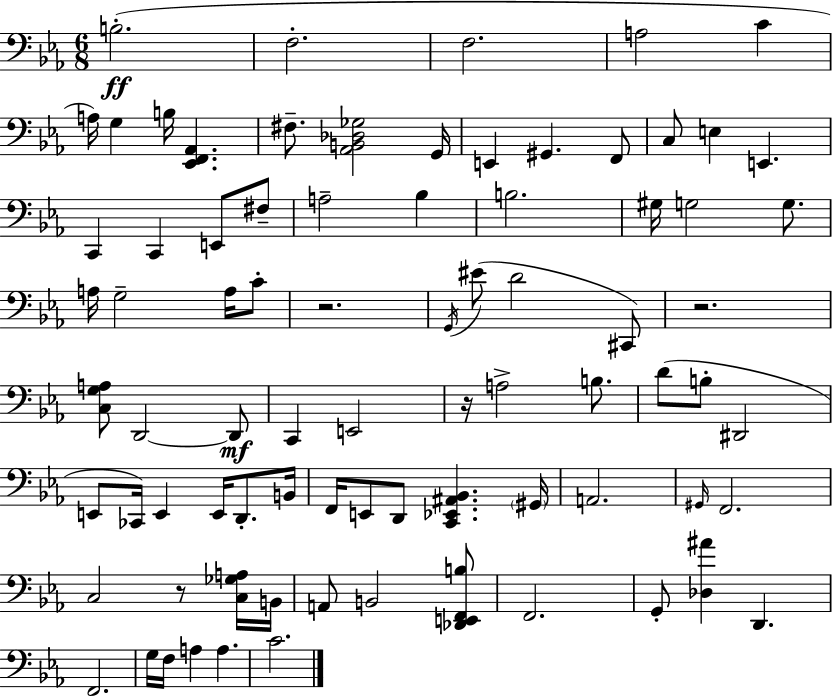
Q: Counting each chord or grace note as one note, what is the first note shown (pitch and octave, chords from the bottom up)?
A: B3